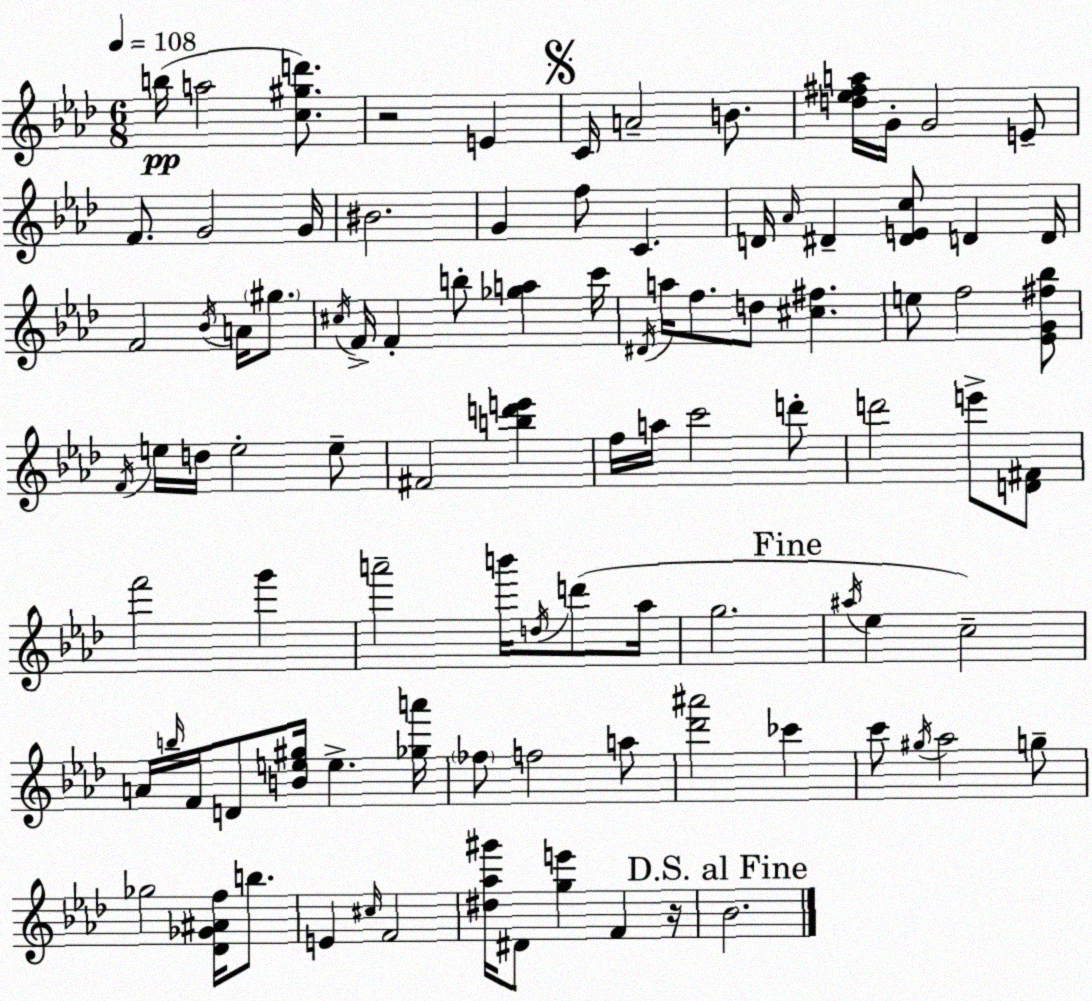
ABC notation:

X:1
T:
M:6/8
L:1/8
Q:1/4=108
K:Fm
(!pp!=b/2 =a4 [c^g=d']3/2) | z4 =E2 !segno!| C/2 !tenuto!=A4 =B3/2 | [=de^f=a]/2 .G/2 G4 !tenuto!=E |
F3/2 G4 G/2 | ^B6 | G2 f C3 | =D/2 {A/2} !tenuto!^D2 [^D=Ec] =D2 =D/2 |
F4 {/B/2} =A/2 ^g3/2 | {/^c/2} !accent!F/2 .F2 .=b [_g=a]2 =c'/2 | {/^D/2} =a/2 f3/2 =d [^c^f]3 | =e f4 [_EG^fb] |
{/F/2} =e/2 =d/2 .=e4 !tenuto!=e | ^F4 [=b=d'=e']2 | f/2 =a/2 c'4 .=d' | =d'4 !accent!=e' [=D^F] |
f'4 g'2 | !tenuto!=a'4 =b'/2 {/=d/2} (=d' _a/2 | g6 "^Fine"| {/^a/2} e2 !tenuto!c4) |
=A/2 {=b/2} F/2 =D [=B=e^g]/2 !accent!=e3 [_g=a']/2 | _f =f4 =a | [d'^a']4 _c'2 | c' {/^g/2} a4 !tenuto!=g |
_g4 [D_G^Af]/2 =b3/2 | =E2 {^c/2} F4 | [^da^g']/2 ^D [=g=e']2 F2 z/2 | B6 "^D.S. al Fine"|]